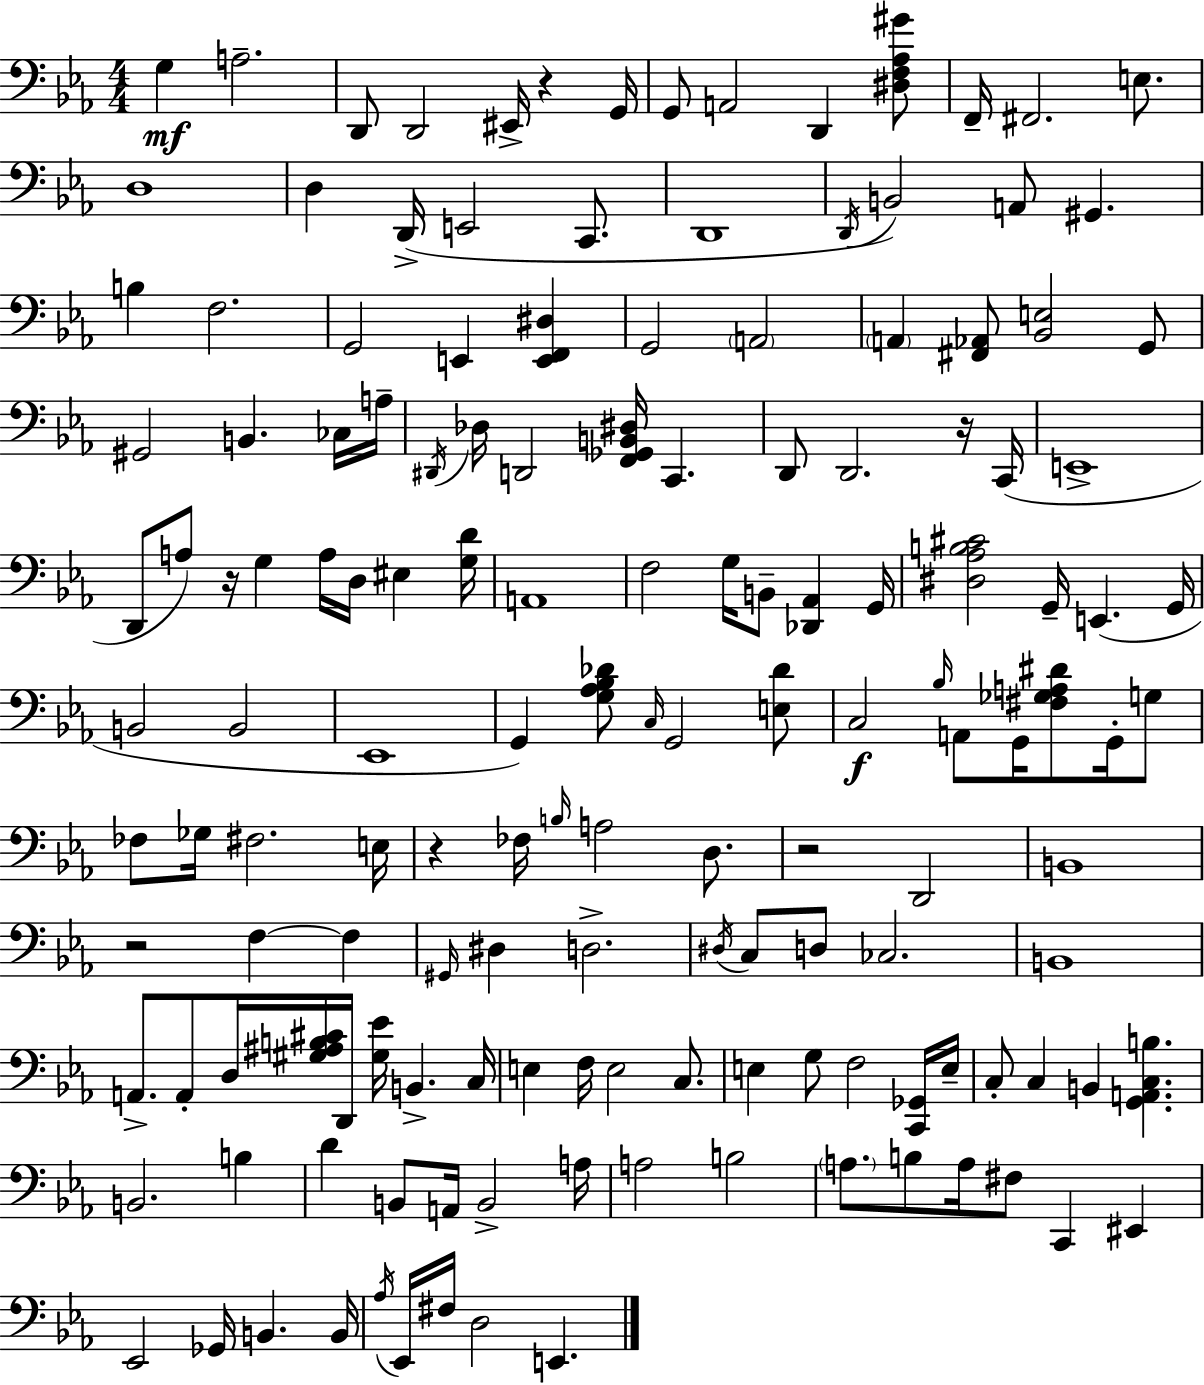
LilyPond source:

{
  \clef bass
  \numericTimeSignature
  \time 4/4
  \key c \minor
  g4\mf a2.-- | d,8 d,2 eis,16-> r4 g,16 | g,8 a,2 d,4 <dis f aes gis'>8 | f,16-- fis,2. e8. | \break d1 | d4 d,16->( e,2 c,8. | d,1 | \acciaccatura { d,16 }) b,2 a,8 gis,4. | \break b4 f2. | g,2 e,4 <e, f, dis>4 | g,2 \parenthesize a,2 | \parenthesize a,4 <fis, aes,>8 <bes, e>2 g,8 | \break gis,2 b,4. ces16 a16-- | \acciaccatura { dis,16 } des16 d,2 <f, ges, b, dis>16 c,4. | d,8 d,2. r16 c,16( | e,1-> | \break d,8 a8) r16 g4 a16 d16 eis4 <g d'>16 | a,1 | f2 g16 b,8-- <des, aes,>4 g,16 | <dis aes b cis'>2 g,16-- e,4.( g,16 | \break b,2 b,2 | ees,1 | g,4) <g aes bes des'>8 \grace { c16 } g,2 <e des'>8 | c2\f \grace { bes16 } a,8 g,16 <fis ges a dis'>8 g,16-. g8 | \break fes8 ges16 fis2. e16 | r4 fes16 \grace { b16 } a2 d8. | r2 d,2 | b,1 | \break r2 f4~ f4 | \grace { gis,16 } dis4 d2.-> | \acciaccatura { dis16 } c8 d8 ces2. | b,1 | \break a,8.-> a,8-. d16 <gis ais b cis'>16 d,16 <gis ees'>16 b,4.-> c16 | e4 f16 e2 c8. | e4 g8 f2 <c, ges,>16 e16-- | c8-. c4 b,4 <g, a, c b>4. | \break b,2. b4 | d'4 b,8 a,16 b,2-> a16 | a2 b2 | \parenthesize a8. b8 a16 fis8 c,4 eis,4 | \break ees,2 ges,16 b,4. b,16 | \acciaccatura { aes16 } ees,16 fis16 d2 e,4. | \bar "|."
}